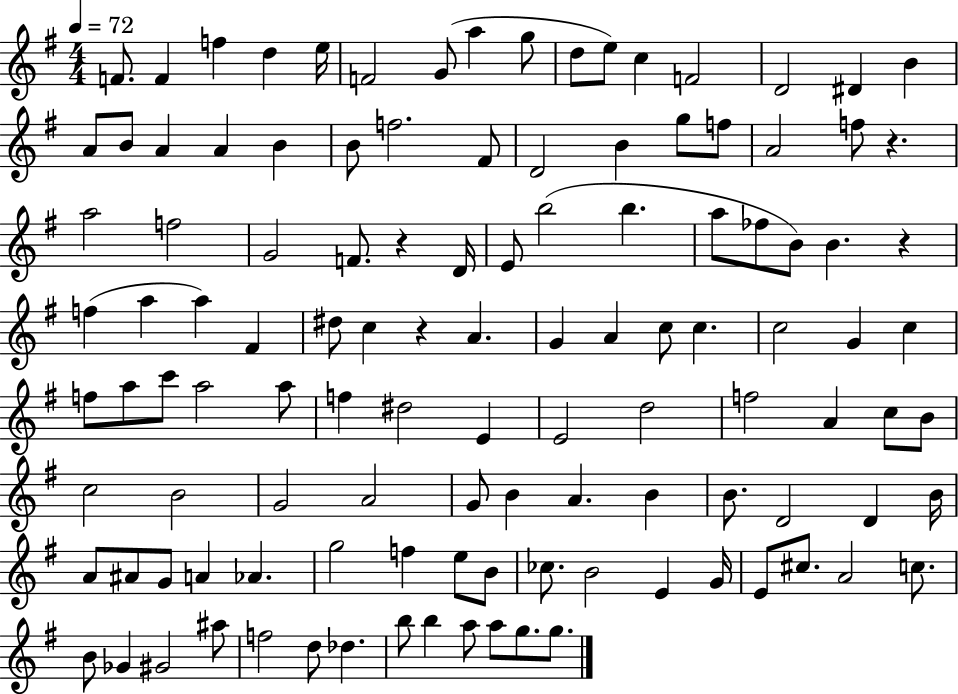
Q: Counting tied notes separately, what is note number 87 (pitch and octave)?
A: Ab4